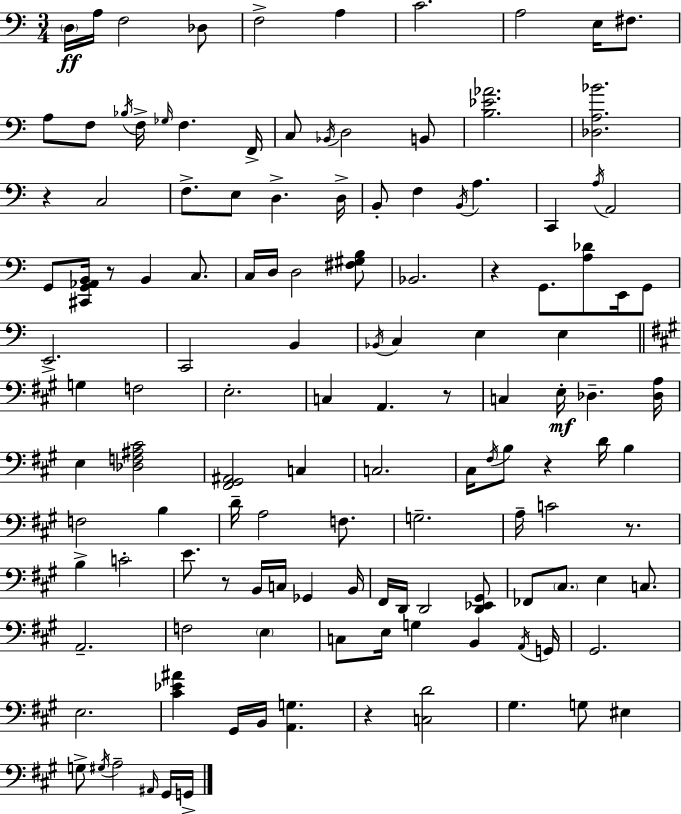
{
  \clef bass
  \numericTimeSignature
  \time 3/4
  \key c \major
  \parenthesize d16\ff a16 f2 des8 | f2-> a4 | c'2. | a2 e16 fis8. | \break a8 f8 \acciaccatura { bes16 } f16-> \grace { ges16 } f4. f,16-> | c8 \acciaccatura { bes,16 } d2 b,8 | <b ees' aes'>2. | <des a bes'>2. | \break r4 c2 | f8.-> e8 d4.-> d16-> | b,8-. f4 \acciaccatura { b,16 } a4. | c,4 \acciaccatura { a16 } a,2 | \break g,8 <cis, g, aes, b,>16 r8 b,4 c8. | c16 d16 d2 <fis gis b>8 | bes,2. | r4 g,8. <a des'>8 e,16 g,8 | \break e,2.-> | c,2 b,4 | \acciaccatura { bes,16 } c4 e4 e4 | \bar "||" \break \key a \major g4 f2 | e2.-. | c4 a,4. r8 | c4 e16-.\mf des4.-- <des a>16 | \break e4 <des f ais cis'>2 | <fis, gis, ais,>2 c4 | c2. | cis16 \acciaccatura { fis16 } b8 r4 d'16 b4 | \break f2 b4 | d'16-- a2 f8. | g2.-- | a16-- c'2 r8. | \break b4-> c'2-. | e'8. r8 b,16 c16 ges,4 b,16 | fis,16 d,16 d,2 <d, ees, gis,>8 | fes,8 \parenthesize cis8. e4 c8. | \break a,2.-- | f2 \parenthesize e4 | c8 e16 g4 b,4 \acciaccatura { a,16 } g,16 | gis,2. | \break e2. | <cis' ees' ais'>4 gis,16 b,16 <a, g>4. | r4 <c d'>2 | gis4. g8 eis4 | \break g8-> \acciaccatura { gis16 } a2-- \grace { ais,16 } gis,16 g,16-> | \bar "|."
}